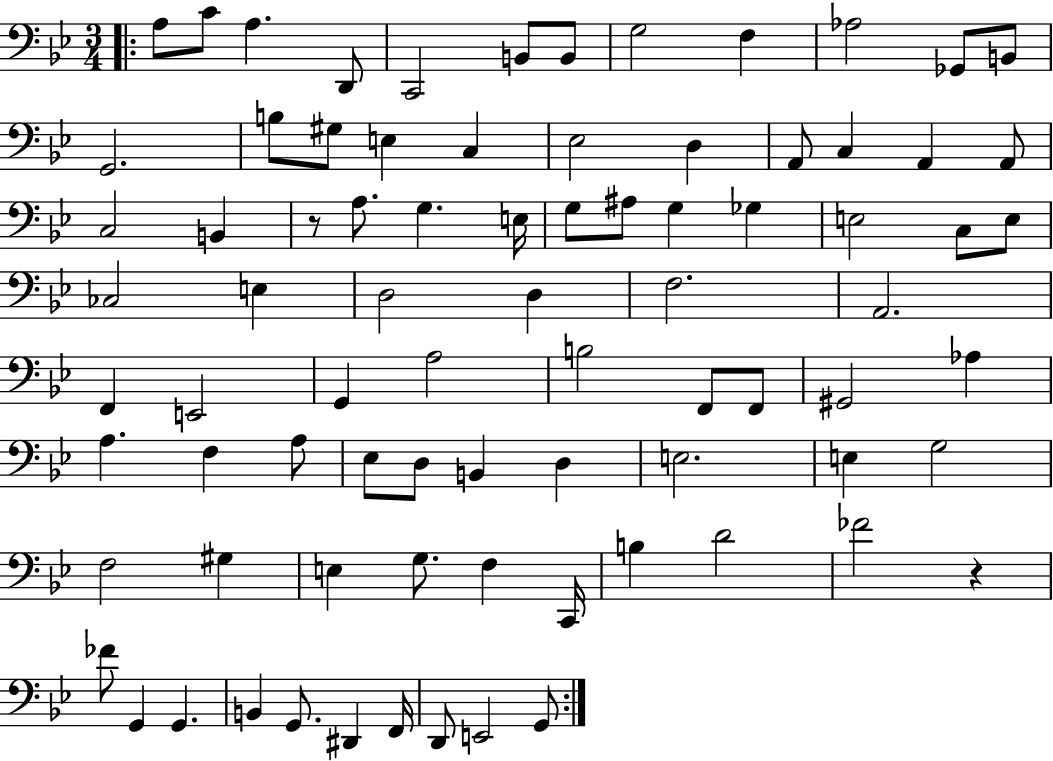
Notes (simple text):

A3/e C4/e A3/q. D2/e C2/h B2/e B2/e G3/h F3/q Ab3/h Gb2/e B2/e G2/h. B3/e G#3/e E3/q C3/q Eb3/h D3/q A2/e C3/q A2/q A2/e C3/h B2/q R/e A3/e. G3/q. E3/s G3/e A#3/e G3/q Gb3/q E3/h C3/e E3/e Cb3/h E3/q D3/h D3/q F3/h. A2/h. F2/q E2/h G2/q A3/h B3/h F2/e F2/e G#2/h Ab3/q A3/q. F3/q A3/e Eb3/e D3/e B2/q D3/q E3/h. E3/q G3/h F3/h G#3/q E3/q G3/e. F3/q C2/s B3/q D4/h Fb4/h R/q Fb4/e G2/q G2/q. B2/q G2/e. D#2/q F2/s D2/e E2/h G2/e